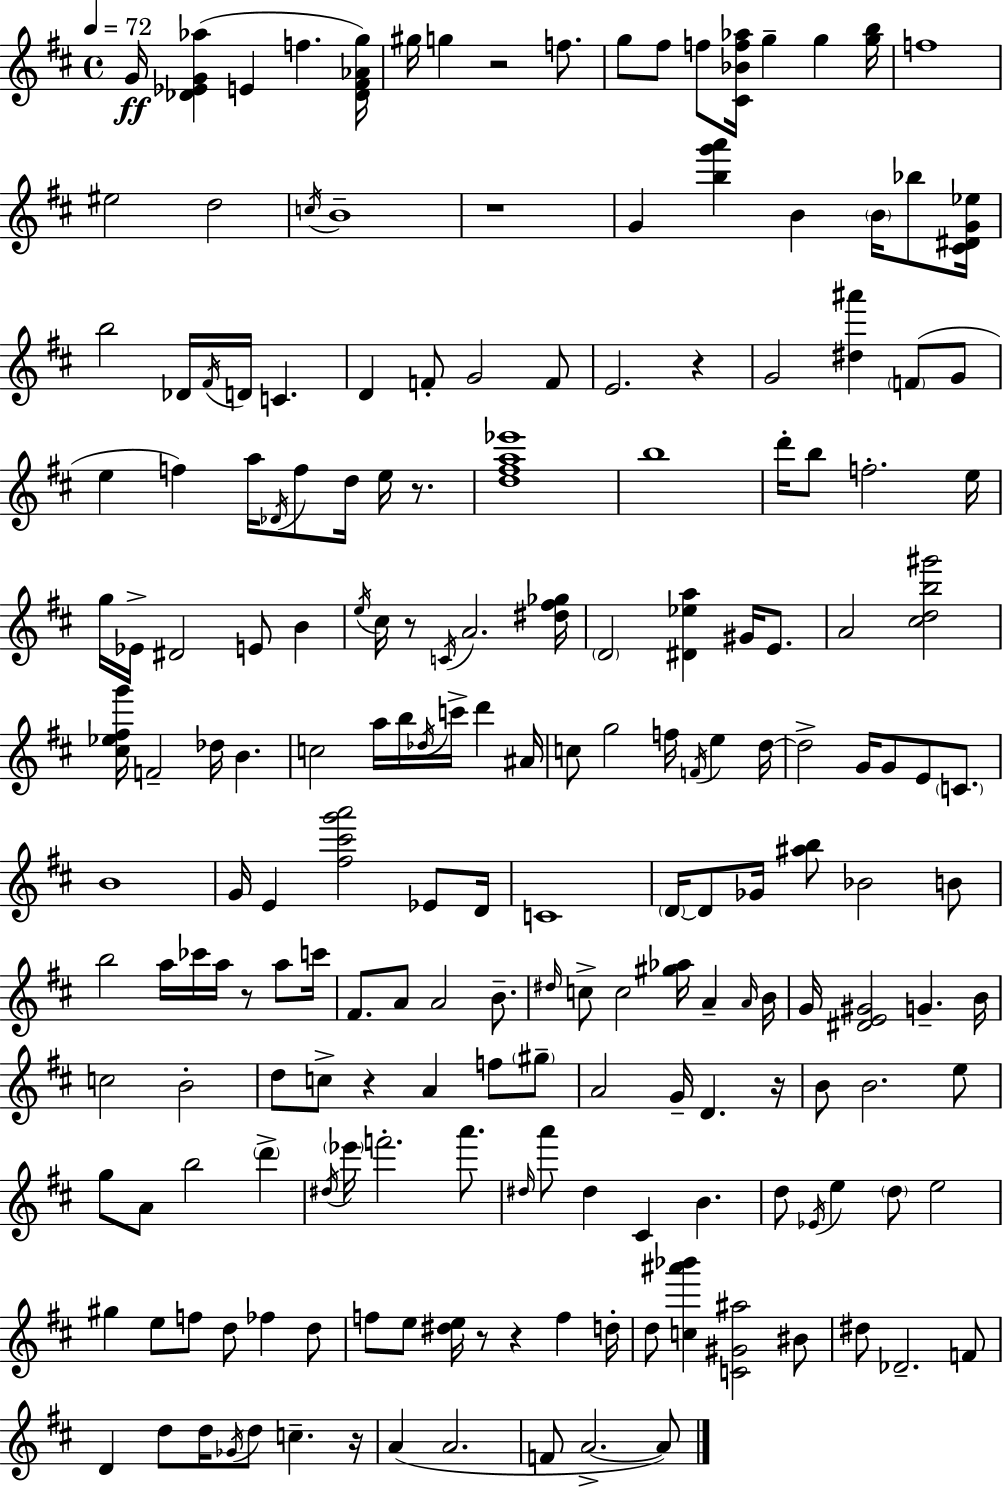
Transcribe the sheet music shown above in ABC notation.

X:1
T:
M:C
L:1/8
Q:1/4=72
K:D
!ff!G/2 ([_D_EG_a]2 =E2 =f3 [_D^F_Ag]/2) | ^g/2 =g2 z4 =f3/2 | g f =f [C_B=f_a]/2 !tenuto!g2 g2 [g=b]/2 | =f8 |
^e4 d4 | {/=c/2} !tenuto!B8 | z8 | G2 [bg'a']2 B2 B/2 _b [C^DG_e]/2 |
b4 _D/2 {/F/2} =D/2 =C3 | D2 .=F G4 =F | E6 z2 | G4 [^d^a']2 (=F G |
e2 =f2) a/2 {/_D/2} =f =d/2 e/2 z3/2 | [dfa_e']8 | b8 | .d'/2 b .=f6 e/2 |
g/2 !accent!_E/2 ^D4 =E B2 | {/e/2} c/2 z {/=C/2} A6 [^df_g]/2 | D4 [^D_ea]2 ^G/2 =E3/2 | A4 [cdb^g']4 |
[c_efg']/2 !tenuto!=F4 _d/2 B3 | =c4 a/2 b/2 {/_d/2} !accent!=c'/2 =d'2 ^A/2 | =c g4 =f/2 {/=F/2} e2 d/2- | !accent!d4 G/2 G E =C3/2 |
B8 | G/2 E2 [fc'g'a']4 _E D/2 | =C8 | D/2- D _G/2 [^ab] _B4 =B |
b4 a/2 _c'/2 a/2 z a =c'/2 | F3/2 A A4 !tenuto!B3/2 | {^d/2} !accent!=c =c4 [^g_a]/2 !tenuto!=A2 {=A/2} B/2 | G/2 [^DE^G]4 !tenuto!=G3 B/2 |
=c4 .B4 | d !accent!=c z2 A2 =f !tenuto!^g | A4 !tenuto!G/2 D3 z/2 | B B6 e |
g A b4 !accent!d'2 | {/^d/2} _e'/2 .=f'6 a'3/2 | {^d/2} a' ^d2 C2 B3 | d {/_E/2} =e2 d =e4 |
^g2 e =f d _f2 d | =f e [^de]/2 z z2 =f2 .=d/2 | d [=c^a'_b']2 [=C^G^a]4 ^B | ^d !tenuto!_D6 =F |
D2 d d/2 {/_G/2} d !tenuto!=c3 z/2 | (A2 A6 | =F !accent!A6- A) |]